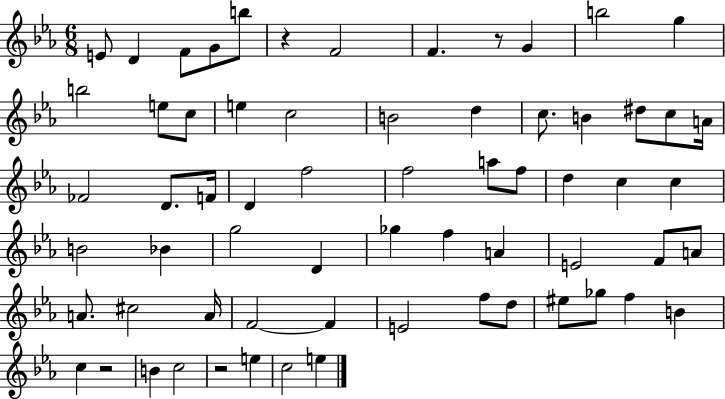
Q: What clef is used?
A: treble